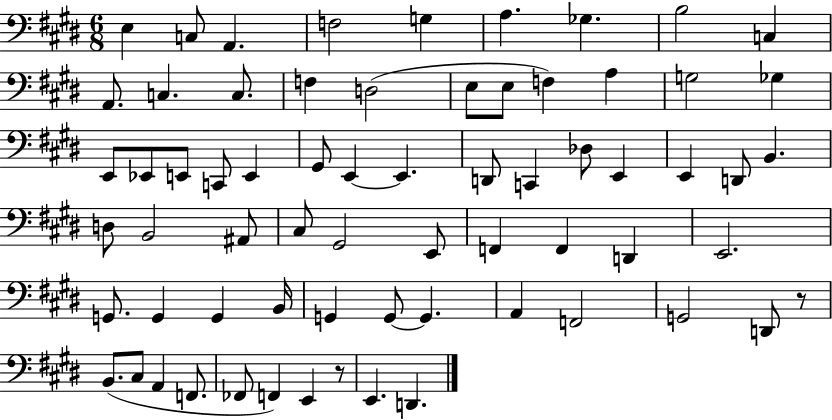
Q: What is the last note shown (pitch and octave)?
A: D2